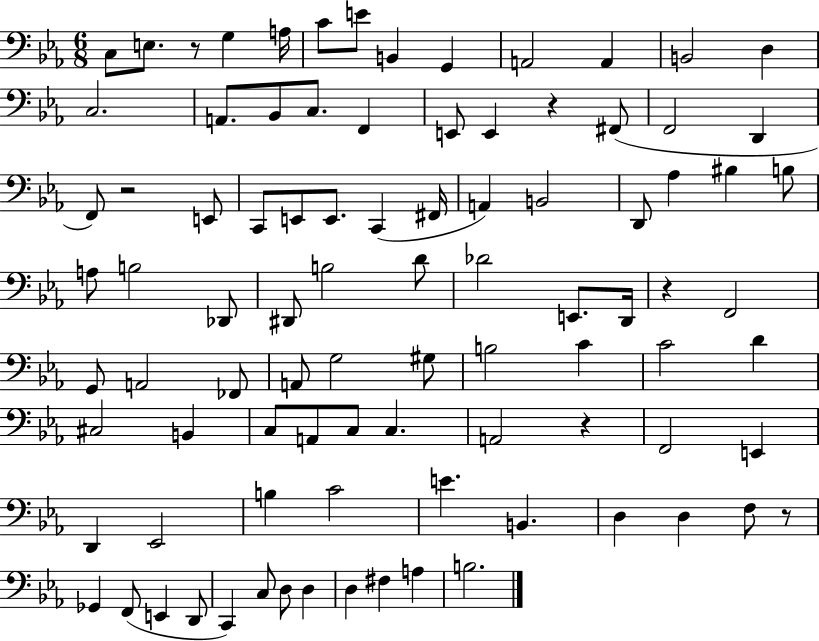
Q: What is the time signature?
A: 6/8